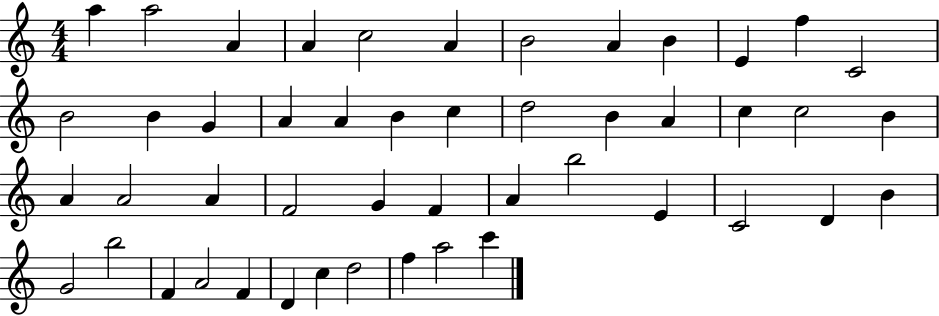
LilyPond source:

{
  \clef treble
  \numericTimeSignature
  \time 4/4
  \key c \major
  a''4 a''2 a'4 | a'4 c''2 a'4 | b'2 a'4 b'4 | e'4 f''4 c'2 | \break b'2 b'4 g'4 | a'4 a'4 b'4 c''4 | d''2 b'4 a'4 | c''4 c''2 b'4 | \break a'4 a'2 a'4 | f'2 g'4 f'4 | a'4 b''2 e'4 | c'2 d'4 b'4 | \break g'2 b''2 | f'4 a'2 f'4 | d'4 c''4 d''2 | f''4 a''2 c'''4 | \break \bar "|."
}